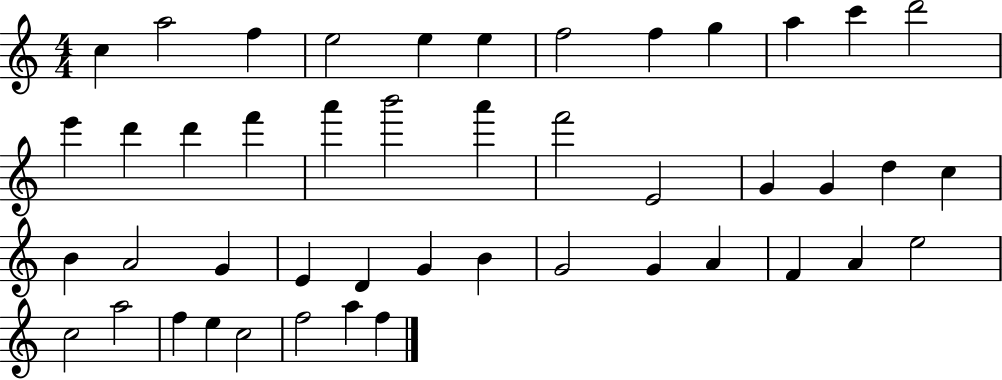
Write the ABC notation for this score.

X:1
T:
M:4/4
L:1/8
K:C
c2 a4 f2 | e4 e2 e2 | f4 f2 g2 | a2 c'2 d'4 |
e'2 d'2 d'2 f'2 | a'2 b'4 a'2 | f'4 E4 | G2 G2 d2 c2 |
B2 A4 G2 | E2 D2 G2 B2 | G4 G2 A2 | F2 A2 e4 |
c4 a4 | f2 e2 c4 | f4 a2 f2 |]